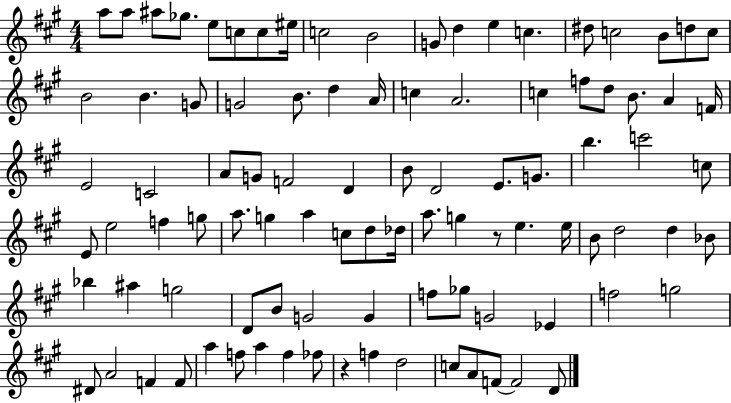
{
  \clef treble
  \numericTimeSignature
  \time 4/4
  \key a \major
  a''8 a''8 ais''8 ges''8. e''8 c''8 c''8 eis''16 | c''2 b'2 | g'8 d''4 e''4 c''4. | dis''8 c''2 b'8 d''8 c''8 | \break b'2 b'4. g'8 | g'2 b'8. d''4 a'16 | c''4 a'2. | c''4 f''8 d''8 b'8. a'4 f'16 | \break e'2 c'2 | a'8 g'8 f'2 d'4 | b'8 d'2 e'8. g'8. | b''4. c'''2 c''8 | \break e'8 e''2 f''4 g''8 | a''8. g''4 a''4 c''8 d''8 des''16 | a''8. g''4 r8 e''4. e''16 | b'8 d''2 d''4 bes'8 | \break bes''4 ais''4 g''2 | d'8 b'8 g'2 g'4 | f''8 ges''8 g'2 ees'4 | f''2 g''2 | \break dis'8 a'2 f'4 f'8 | a''4 f''8 a''4 f''4 fes''8 | r4 f''4 d''2 | c''8 a'8 f'8~ f'2 d'8 | \break \bar "|."
}